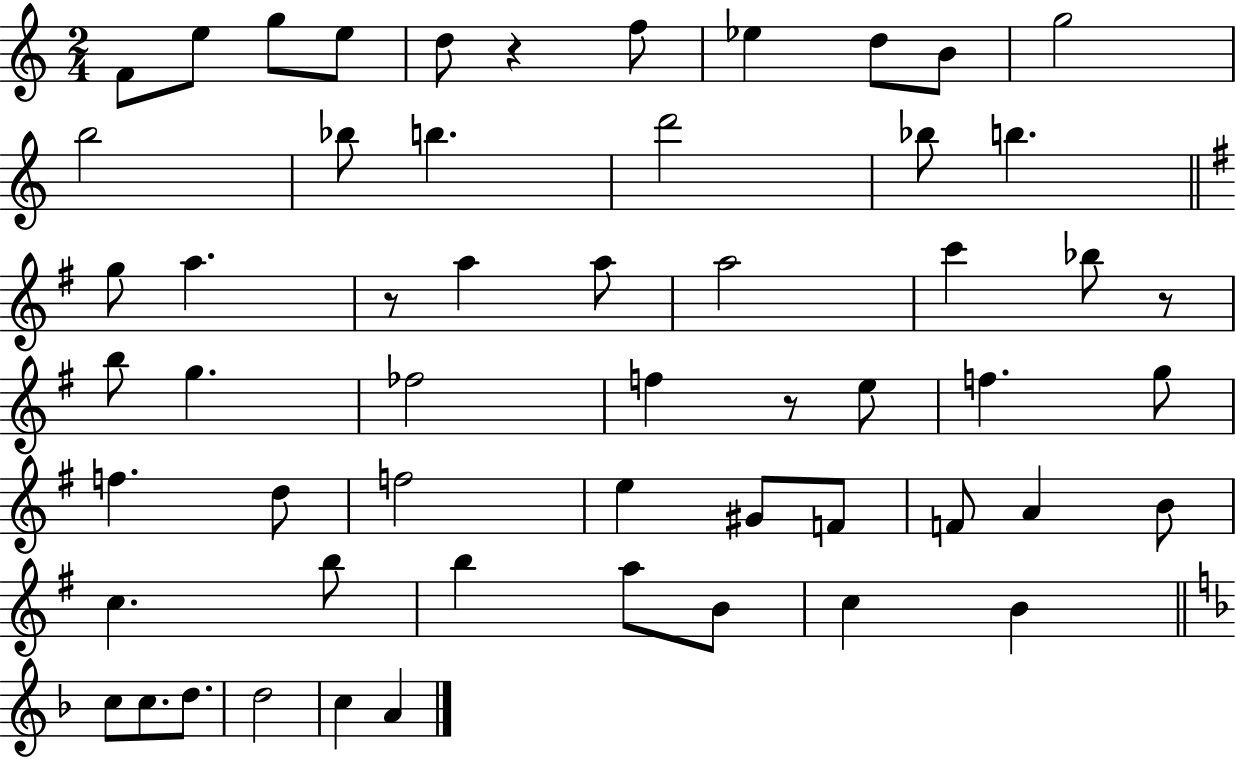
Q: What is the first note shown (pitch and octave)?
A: F4